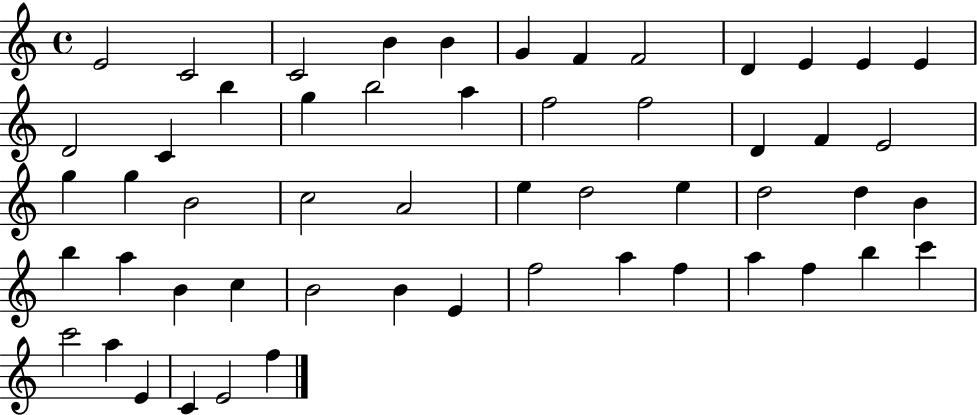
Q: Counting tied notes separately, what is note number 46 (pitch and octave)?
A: F5